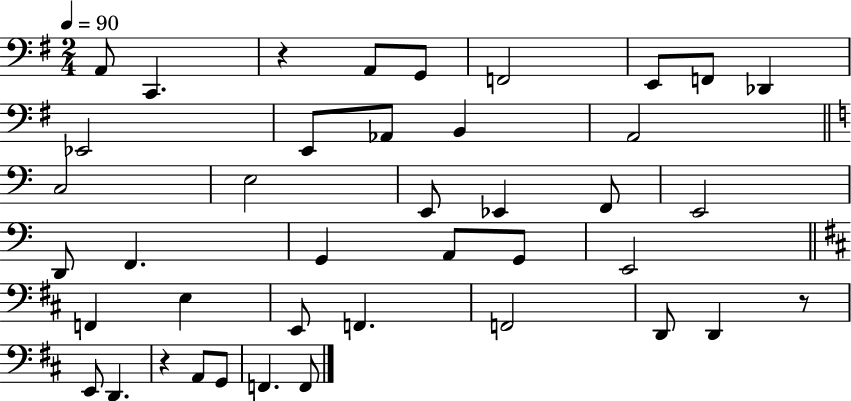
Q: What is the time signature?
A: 2/4